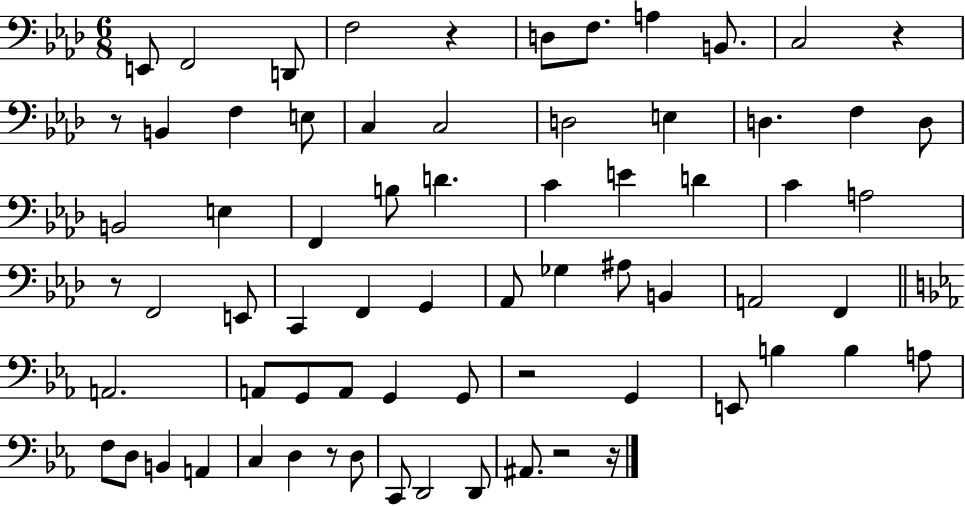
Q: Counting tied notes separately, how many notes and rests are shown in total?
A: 70